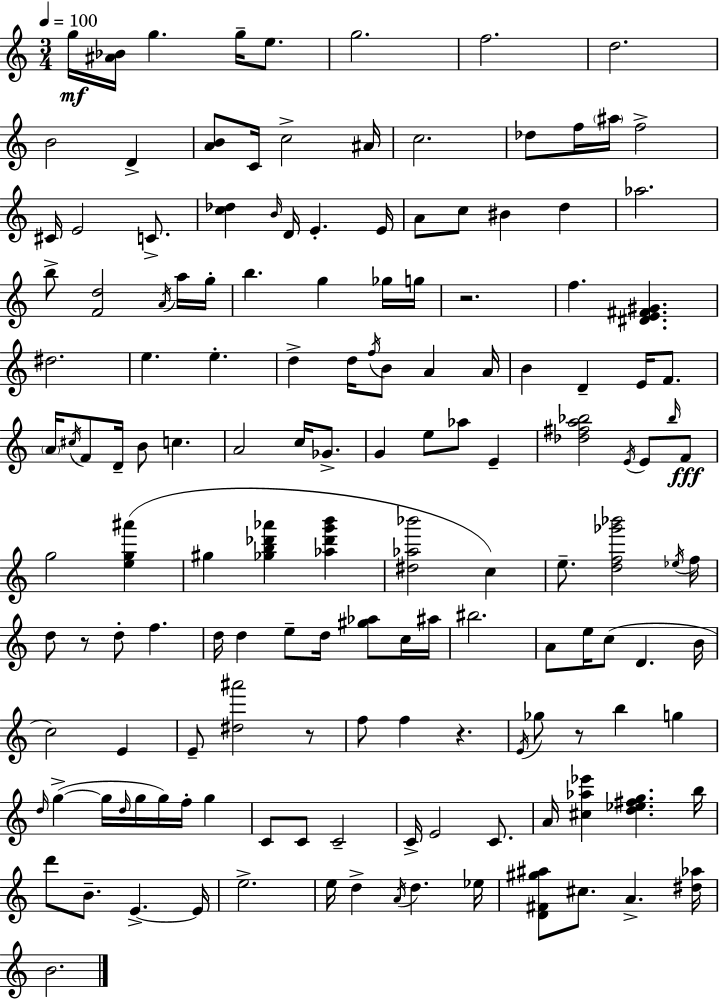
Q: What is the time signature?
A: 3/4